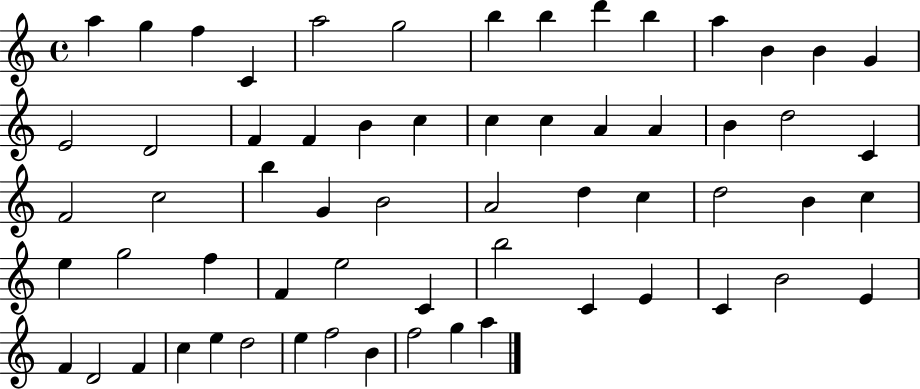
{
  \clef treble
  \time 4/4
  \defaultTimeSignature
  \key c \major
  a''4 g''4 f''4 c'4 | a''2 g''2 | b''4 b''4 d'''4 b''4 | a''4 b'4 b'4 g'4 | \break e'2 d'2 | f'4 f'4 b'4 c''4 | c''4 c''4 a'4 a'4 | b'4 d''2 c'4 | \break f'2 c''2 | b''4 g'4 b'2 | a'2 d''4 c''4 | d''2 b'4 c''4 | \break e''4 g''2 f''4 | f'4 e''2 c'4 | b''2 c'4 e'4 | c'4 b'2 e'4 | \break f'4 d'2 f'4 | c''4 e''4 d''2 | e''4 f''2 b'4 | f''2 g''4 a''4 | \break \bar "|."
}